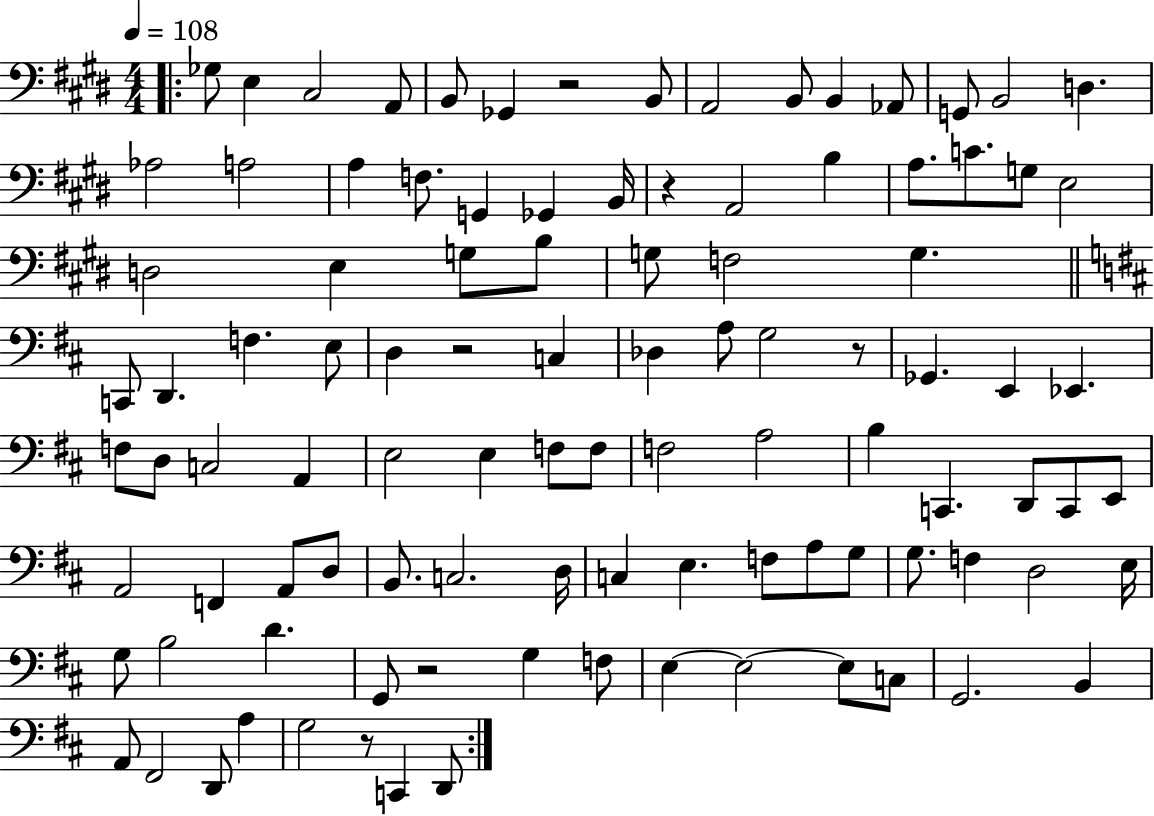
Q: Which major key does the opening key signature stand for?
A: E major